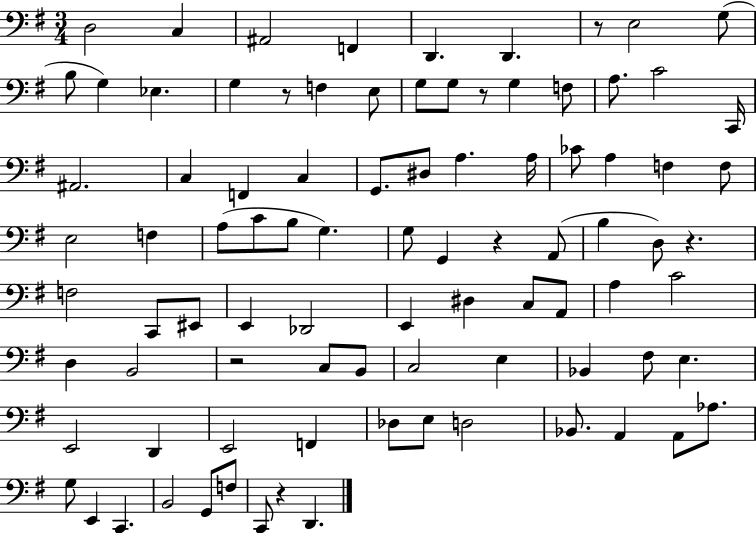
D3/h C3/q A#2/h F2/q D2/q. D2/q. R/e E3/h G3/e B3/e G3/q Eb3/q. G3/q R/e F3/q E3/e G3/e G3/e R/e G3/q F3/e A3/e. C4/h C2/s A#2/h. C3/q F2/q C3/q G2/e. D#3/e A3/q. A3/s Cb4/e A3/q F3/q F3/e E3/h F3/q A3/e C4/e B3/e G3/q. G3/e G2/q R/q A2/e B3/q D3/e R/q. F3/h C2/e E#2/e E2/q Db2/h E2/q D#3/q C3/e A2/e A3/q C4/h D3/q B2/h R/h C3/e B2/e C3/h E3/q Bb2/q F#3/e E3/q. E2/h D2/q E2/h F2/q Db3/e E3/e D3/h Bb2/e. A2/q A2/e Ab3/e. G3/e E2/q C2/q. B2/h G2/e F3/e C2/e R/q D2/q.